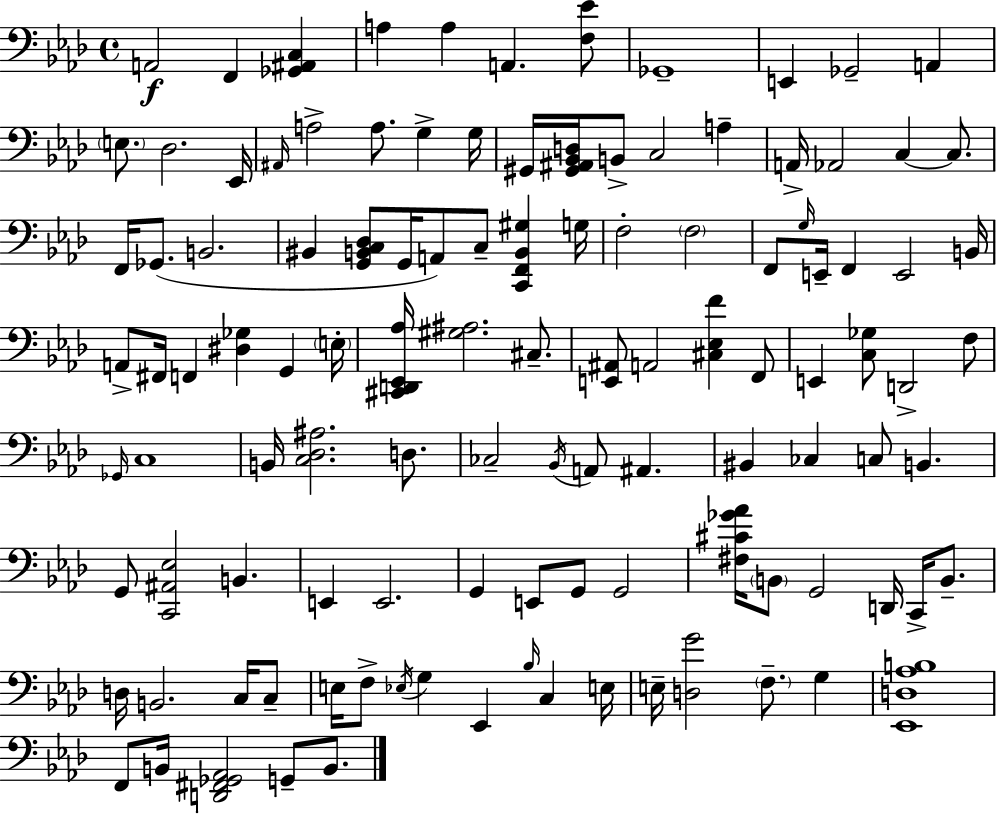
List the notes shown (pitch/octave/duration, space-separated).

A2/h F2/q [Gb2,A#2,C3]/q A3/q A3/q A2/q. [F3,Eb4]/e Gb2/w E2/q Gb2/h A2/q E3/e. Db3/h. Eb2/s {A#2/s} A3/h A3/e. G3/q G3/s G#2/s [G#2,A#2,Bb2,D3]/s B2/e C3/h A3/q A2/s Ab2/h C3/q C3/e. F2/s Gb2/e. B2/h. B#2/q [G2,B2,C3,Db3]/e G2/s A2/e C3/e [C2,F2,B2,G#3]/q G3/s F3/h F3/h F2/e {G3/s} E2/s F2/q E2/h B2/s A2/e F#2/s F2/q [D#3,Gb3]/q G2/q E3/s [C#2,D2,Eb2,Ab3]/s [G#3,A#3]/h. C#3/e. [E2,A#2]/e A2/h [C#3,Eb3,F4]/q F2/e E2/q [C3,Gb3]/e D2/h F3/e {Gb2/s} C3/w B2/s [C3,Db3,A#3]/h. D3/e. Cb3/h {Bb2/s} A2/e A#2/q. B#2/q Cb3/q C3/e B2/q. G2/e [C2,A#2,Eb3]/h B2/q. E2/q E2/h. G2/q E2/e G2/e G2/h [F#3,C#4,Gb4,Ab4]/s B2/e G2/h D2/s C2/s B2/e. D3/s B2/h. C3/s C3/e E3/s F3/e {Eb3/s} G3/q Eb2/q {Bb3/s} C3/q E3/s E3/s [D3,G4]/h F3/e. G3/q [Eb2,D3,Ab3,B3]/w F2/e B2/s [D2,F#2,Gb2,Ab2]/h G2/e B2/e.